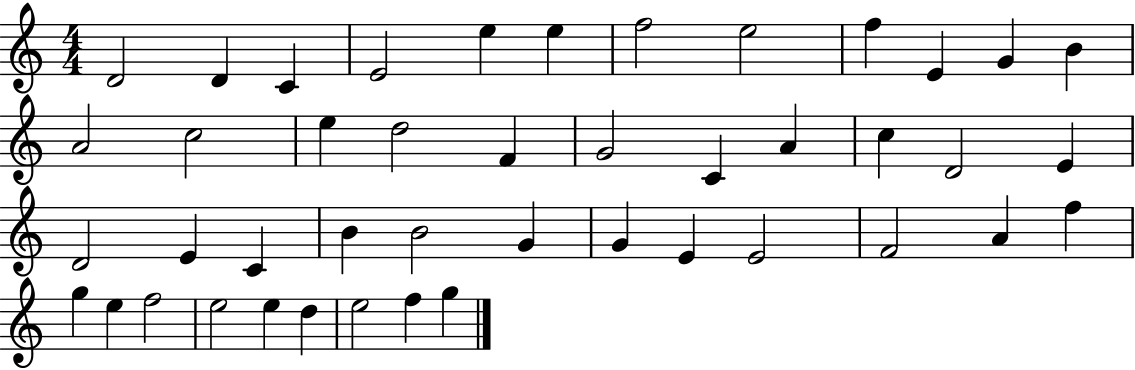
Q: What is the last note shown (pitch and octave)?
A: G5